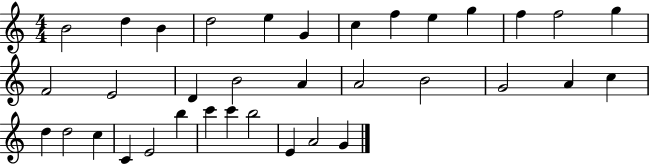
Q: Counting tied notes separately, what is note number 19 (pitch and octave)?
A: A4